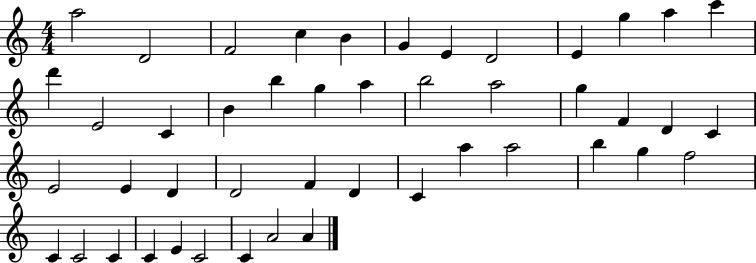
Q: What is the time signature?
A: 4/4